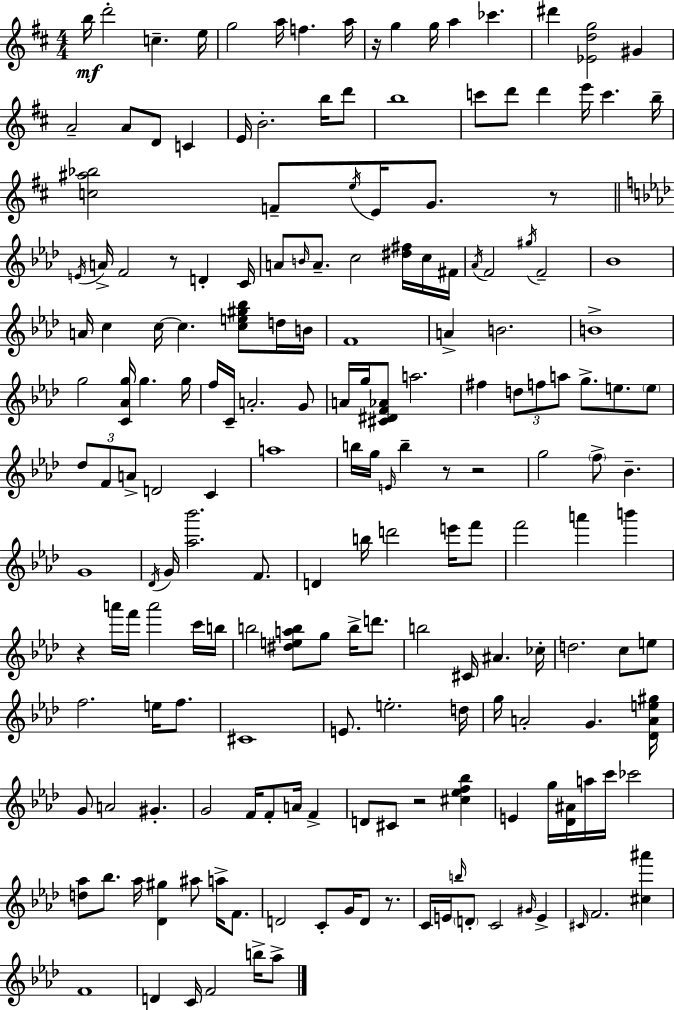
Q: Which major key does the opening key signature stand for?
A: D major